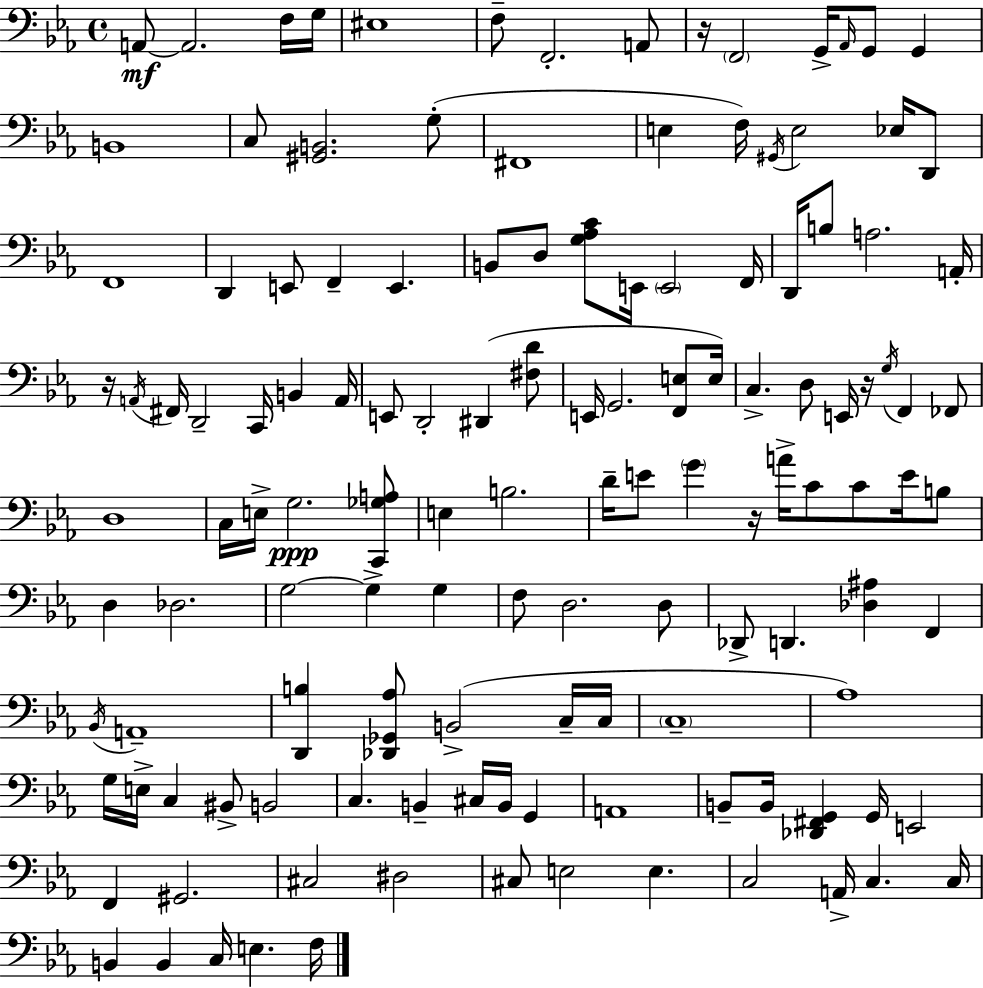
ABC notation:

X:1
T:
M:C
L:1/8
K:Eb clef=bass
!mf!=A,,- =A,,6 F,/2 G,/2 | ^E,8 | !tenuto!F, .F,,6 =A,, | z/2 F,,4 !accent!G,,/2 {A,,/2} G,, G,,2 |
=B,,8 | C, [^G,,=B,,]6 (.=G, | ^F,,8 | =E,2 F,/2) {/^G,,/2} =E,4 _E,/2 D,, |
F,,8 | D,,2 =E,, !tenuto!F,,2 =E,,3 | =B,, D, [G,A,C] =E,,/2 =E,,4 F,,/2 | D,,/2 =B, =A,6 .=A,,/2 |
z/2 {/=A,,/2} ^F,,/2 !tenuto!D,,4 C,,/2 =B,,2 =A,,/2 | =E,, .D,,4 (^D,,2 [^F,=D] | =E,,/2 G,,6 [F,,=E,] =E,/2) | !accent!C,3 D, =E,,/2 z/2 {/G,/2} F,,2 _F,, |
D,8 | C,/2 !accent!=E,/2 !ppp!G,6 [C,,_G,=A,] | =E,2 =B,6 | !tenuto!D/2 =E G2 z/2 !accent!=A/2 C C =E/2 =B, |
D,2 _D,6 | G,4- !accent!G,2 G,2 | F, D,6 D, | !accent!_D,, =D,,3 [_D,^A,]2 F,,2 |
{/B,,/2} !tenuto!=A,,8 | [D,,=B,]2 [_D,,_G,,A,] (!accent!=B,,4 !tenuto!C,/2 C,/2 | !tenuto!C,8 | A,8) |
G,/2 !accent!=E,/2 C,2 !accent!^B,, =B,,4 | C,3 !tenuto!=B,,2 ^C,/2 =B,,/2 G,,2 | =A,,8 | !tenuto!=B,, =B,,/2 [_D,,^F,,G,,]2 G,,/2 =E,,4 |
F,,2 ^G,,6 | ^C,4 ^D,4 | ^C, =E,4 =E,3 | C,4 !accent!=A,,/2 C,3 C,/2 |
=B,,2 =B,,2 C,/2 =E,3 F,/2 |]